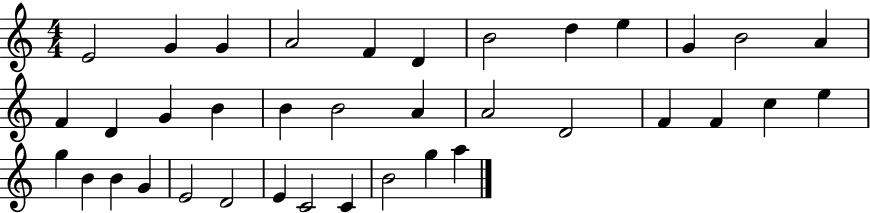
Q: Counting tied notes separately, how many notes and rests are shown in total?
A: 37